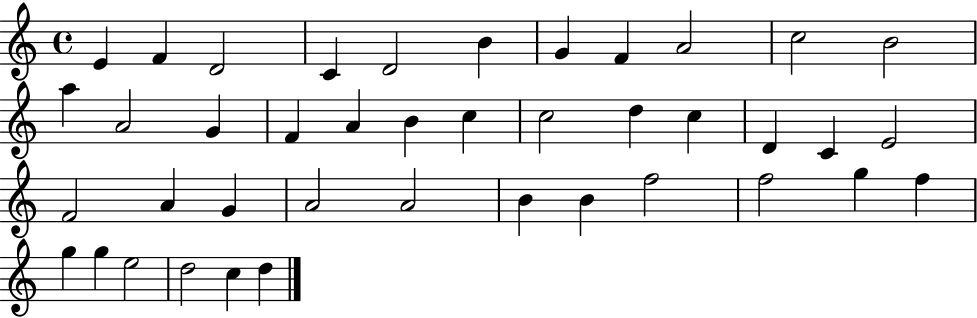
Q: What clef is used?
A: treble